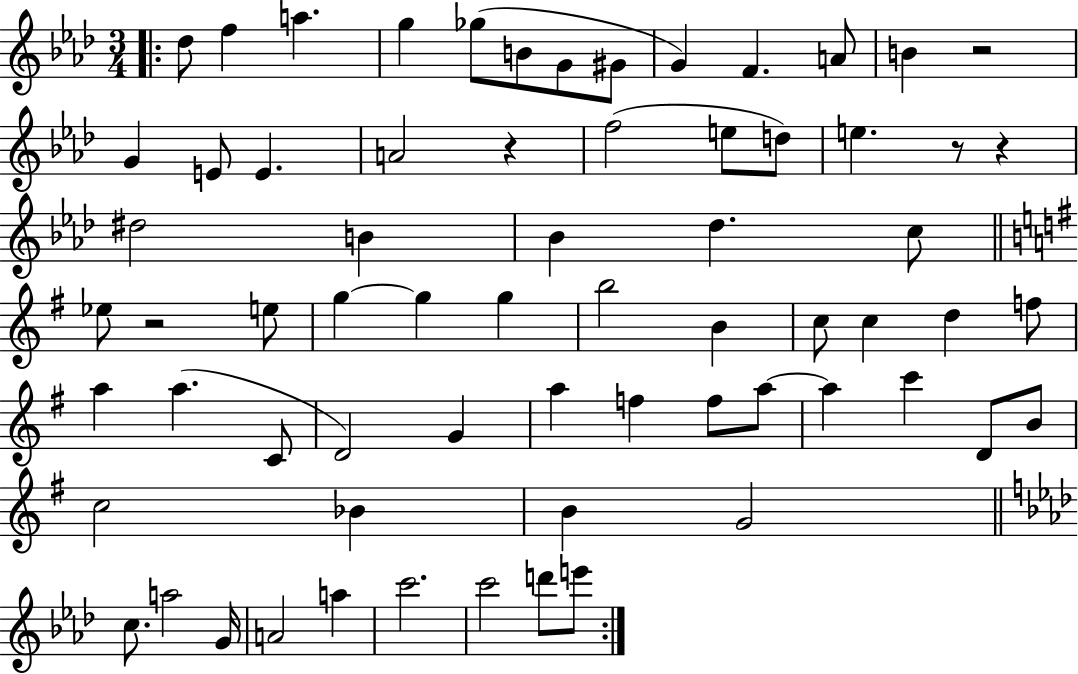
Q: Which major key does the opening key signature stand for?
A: Ab major